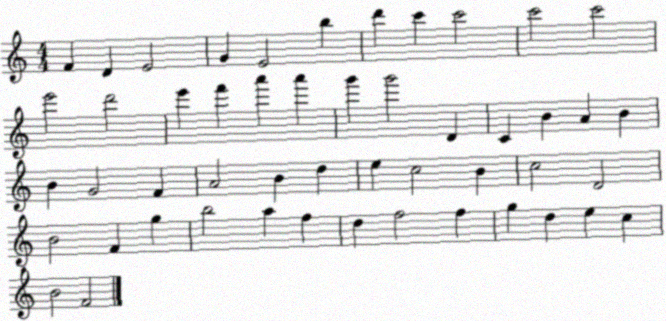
X:1
T:
M:4/4
L:1/8
K:C
F2 D2 E4 | G2 E4 b2 | d'2 c'2 c'4 | c'4 c'4 |
e'4 d'4 | e'2 f'2 a'2 a'2 | g'2 g'4 D2 | C2 B2 A2 B2 |
B2 G4 F2 | A4 B2 d2 | e2 c4 B2 | c4 D4 |
B4 F2 g2 | b4 a2 f2 | d2 f4 f2 | g2 d2 e2 c2 |
B4 F4 |]